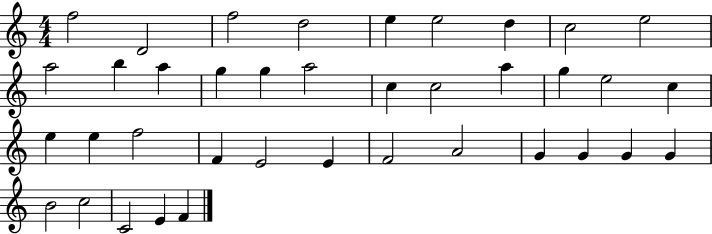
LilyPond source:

{
  \clef treble
  \numericTimeSignature
  \time 4/4
  \key c \major
  f''2 d'2 | f''2 d''2 | e''4 e''2 d''4 | c''2 e''2 | \break a''2 b''4 a''4 | g''4 g''4 a''2 | c''4 c''2 a''4 | g''4 e''2 c''4 | \break e''4 e''4 f''2 | f'4 e'2 e'4 | f'2 a'2 | g'4 g'4 g'4 g'4 | \break b'2 c''2 | c'2 e'4 f'4 | \bar "|."
}